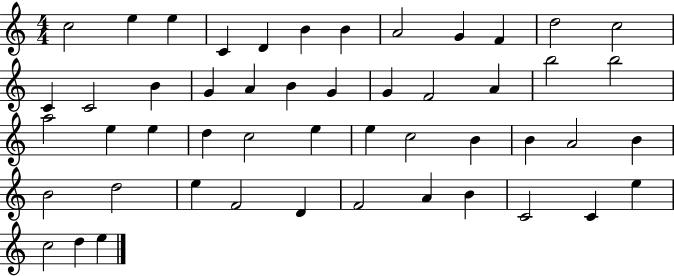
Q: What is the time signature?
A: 4/4